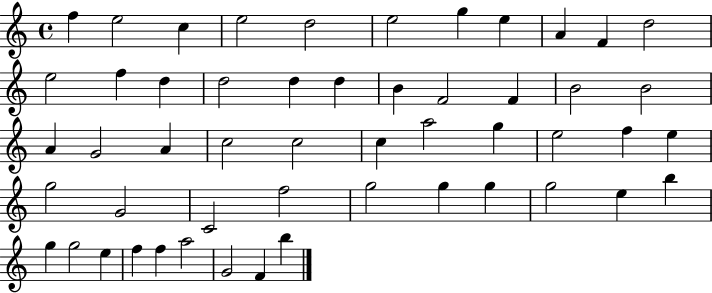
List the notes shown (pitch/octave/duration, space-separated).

F5/q E5/h C5/q E5/h D5/h E5/h G5/q E5/q A4/q F4/q D5/h E5/h F5/q D5/q D5/h D5/q D5/q B4/q F4/h F4/q B4/h B4/h A4/q G4/h A4/q C5/h C5/h C5/q A5/h G5/q E5/h F5/q E5/q G5/h G4/h C4/h F5/h G5/h G5/q G5/q G5/h E5/q B5/q G5/q G5/h E5/q F5/q F5/q A5/h G4/h F4/q B5/q